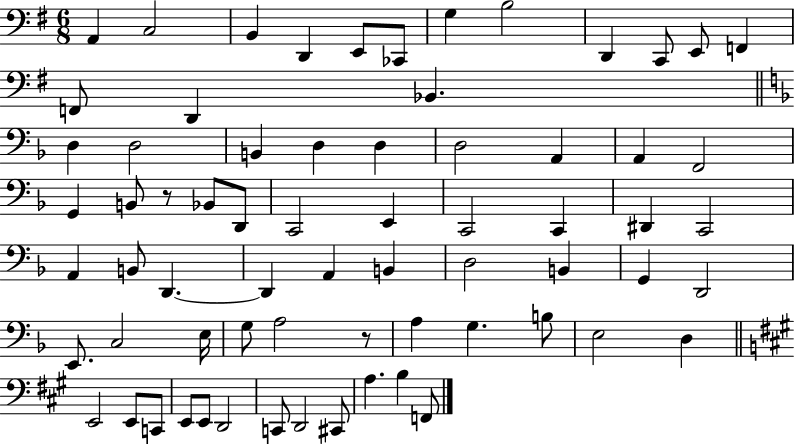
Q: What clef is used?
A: bass